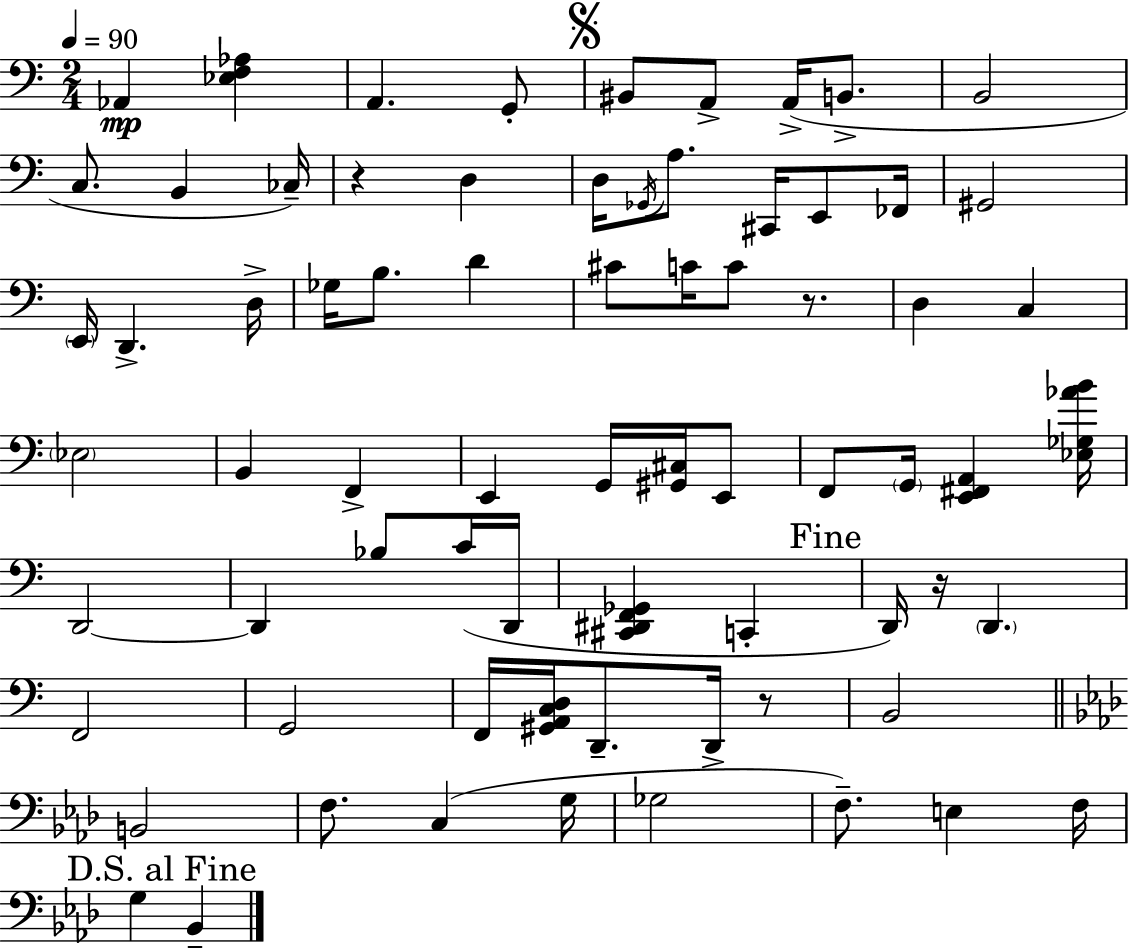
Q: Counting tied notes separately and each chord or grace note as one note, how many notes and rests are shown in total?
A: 72